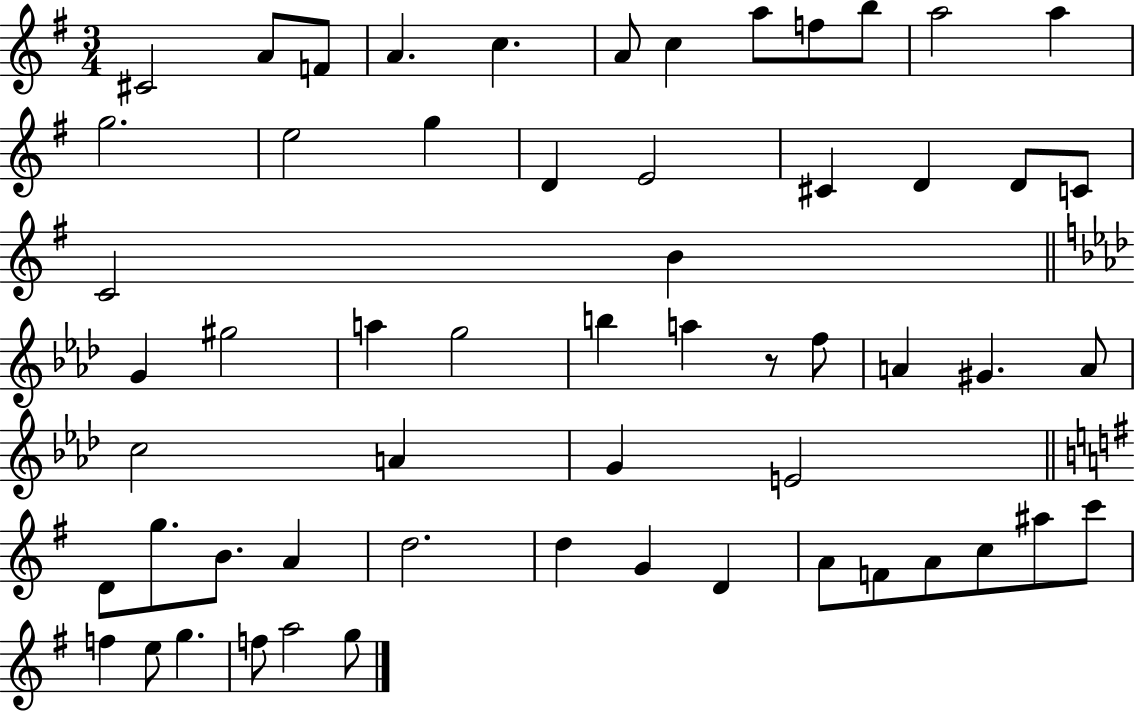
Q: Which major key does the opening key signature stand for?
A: G major